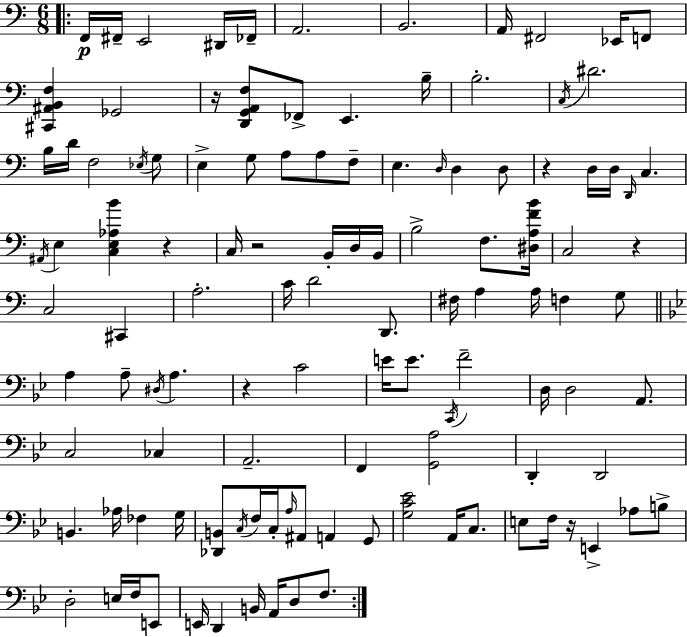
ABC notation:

X:1
T:
M:6/8
L:1/8
K:Am clef=bass
|: !p!F,,/2 !tenuto!^F,,/2 E,,4 ^D,,/2 !tenuto!_F,,/2 | A,,6 | B,,6 | A,,/2 ^F,,4 _E,,/2 =F,, |
[^C,,^A,,B,,F,]2 _G,,4 | z/2 [D,,G,,A,,F,] !accent!_F,, E,,3 !tenuto!B,/2 | .B,6 | {/C,/2} ^D6 |
B,/2 D/2 F,4 {/_E,/2} G, | !accent!E,2 G, A, A, !tenuto!F, | E,3 {D,/2} D,2 D, | z2 D,/2 D,/2 {D,,/2} C,3 |
{/^A,,/2} E,2 [C,E,_A,B]2 z2 | C,/2 z4 .B,,/2 D,/2 B,,/2 | !accent!B,4 F,3/2 [^D,A,FB]/2 | C,4 z2 |
C,4 ^C,,2 | .A,6 | C/2 D4 D,,3/2 | ^F,/2 A,2 A,/2 =F,2 G, ||
K:Bb clef=bass
A,2 !tenuto!A, {/^D,/2} A,3 | z2 C4 | =E/2 =E3/2 {/C,,/2} !tenuto!F4 | D,/2 D,4 A,,3/2 |
C,4 _C,2 | !tenuto!A,,6 | F,,2 [G,,A,]4 | .D,,2 D,,4 |
=B,,3 _A,/2 _F,2 G,/2 | [_D,,=B,,] {/C,/2} F,/2 .C,/2 {A,/2} ^A,, =A,,2 G,, | [G,CE]4 A,,/2 C,3/2 | =E, F,/2 z/2 !accent!=E,,2 _A, !accent!=B, |
.D,4 =E,/2 F,/2 =E,, | =E,,/2 D,,2 =B,,/2 A,,/2 D, F,3/2 :|